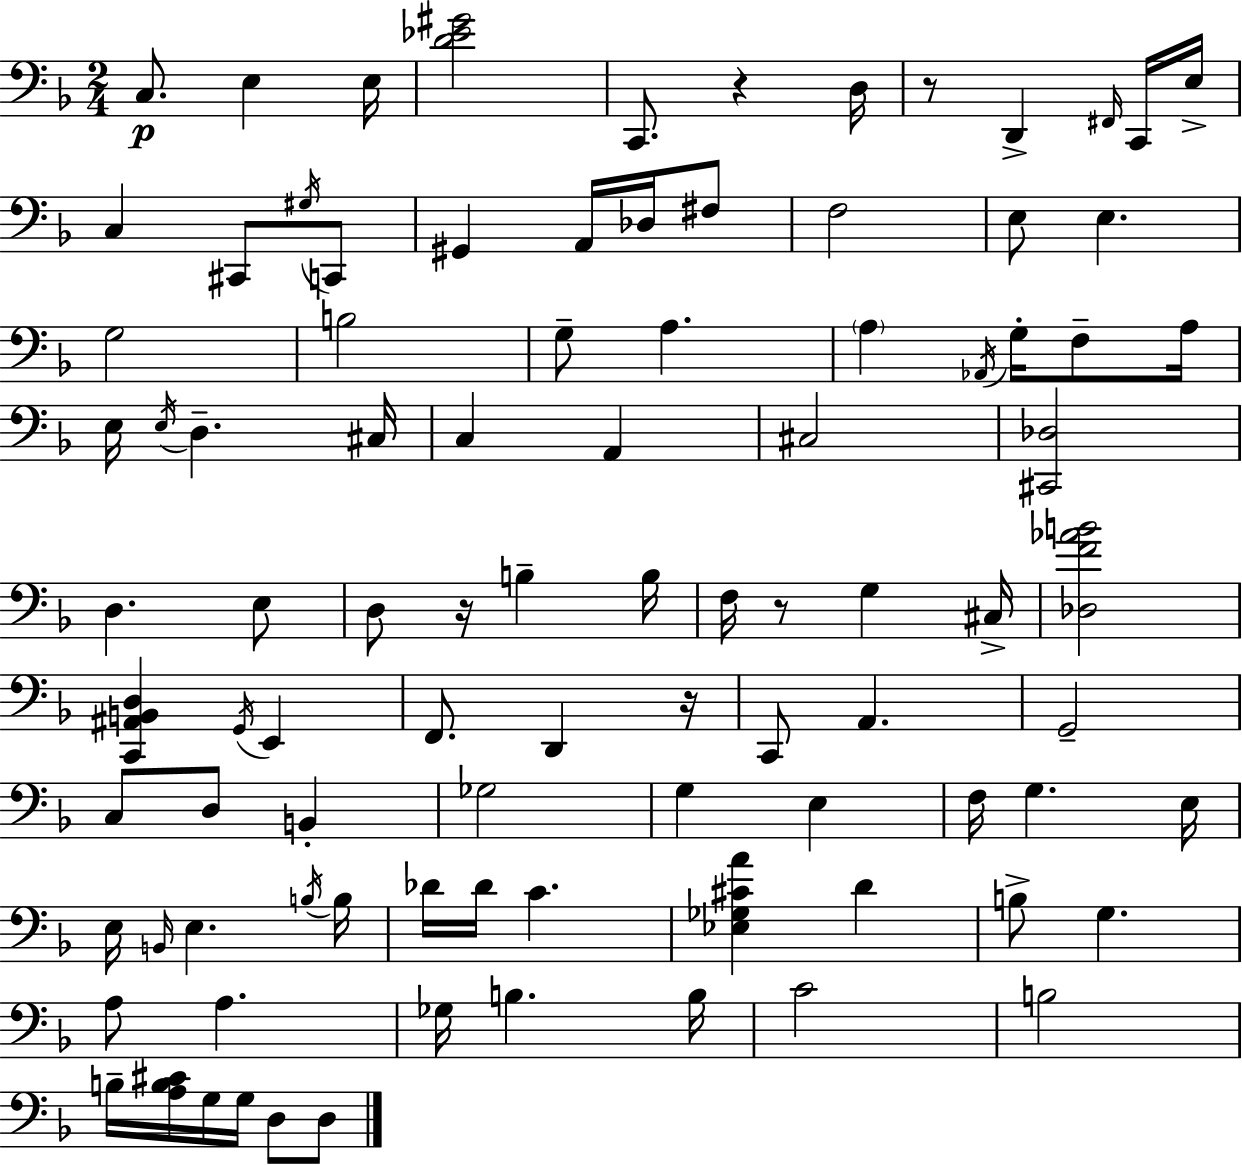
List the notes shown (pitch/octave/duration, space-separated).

C3/e. E3/q E3/s [D4,Eb4,G#4]/h C2/e. R/q D3/s R/e D2/q {F#2/s} C2/s E3/s C3/q C#2/e {G#3/s} C2/e G#2/q A2/s Db3/s F#3/e F3/h E3/e E3/q. G3/h B3/h G3/e A3/q. A3/q {Ab2/s} G3/s F3/e A3/s E3/s {E3/s} D3/q. C#3/s C3/q A2/q C#3/h [C#2,Db3]/h D3/q. E3/e D3/e R/s B3/q B3/s F3/s R/e G3/q C#3/s [Db3,F4,Ab4,B4]/h [C2,A#2,B2,D3]/q {G2/s} E2/q F2/e. D2/q R/s C2/e A2/q. G2/h C3/e D3/e B2/q Gb3/h G3/q E3/q F3/s G3/q. E3/s E3/s {B2/s} E3/q. {B3/s} B3/s Db4/s Db4/s C4/q. [Eb3,Gb3,C#4,A4]/q D4/q B3/e G3/q. A3/e A3/q. Gb3/s B3/q. B3/s C4/h B3/h B3/s [A3,B3,C#4]/s G3/s G3/s D3/e D3/e